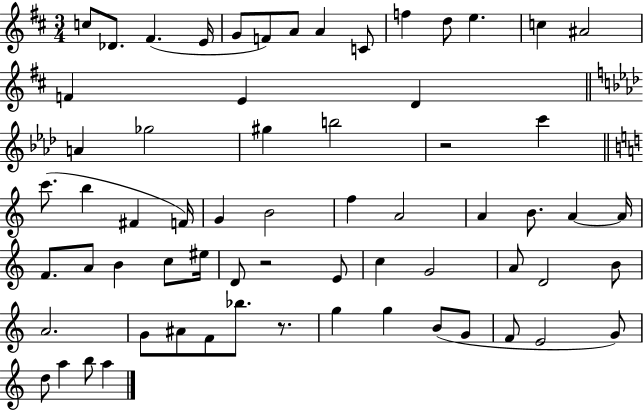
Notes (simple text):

C5/e Db4/e. F#4/q. E4/s G4/e F4/e A4/e A4/q C4/e F5/q D5/e E5/q. C5/q A#4/h F4/q E4/q D4/q A4/q Gb5/h G#5/q B5/h R/h C6/q C6/e. B5/q F#4/q F4/s G4/q B4/h F5/q A4/h A4/q B4/e. A4/q A4/s F4/e. A4/e B4/q C5/e E#5/s D4/e R/h E4/e C5/q G4/h A4/e D4/h B4/e A4/h. G4/e A#4/e F4/e Bb5/e. R/e. G5/q G5/q B4/e G4/e F4/e E4/h G4/e D5/e A5/q B5/e A5/q